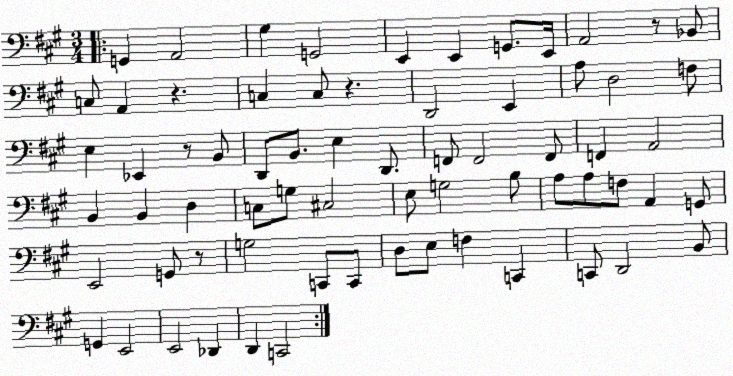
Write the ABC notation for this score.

X:1
T:
M:3/4
L:1/8
K:A clef=bass
|: =G,,2 A,,4 | G,2 =G,,4 | E,,2 E,,2 =G,,3/2 E,,/2 | A,,4 z _B,, |
=C, A,,2 z3 | =C,2 =C, z3 | D,,4 E,,2 | A, D,4 =F, |
E,2 _E,,2 z B,, | D,, B,,3/2 E,2 D,,3/2 | =F,, =F,,4 =F,, | =F,,2 A,,4 |
B,,2 B,,2 D,2 | =C, =G, ^C,4 | E, =G,4 B, | A, A, =F, A,,2 =G,, |
E,,4 =G,, z | =G,4 =C,, =C,, | D, E, =F,2 =C,,2 | =C,, D,,4 B,, |
=G,,2 E,,4 | E,,4 _D,,2 | D,,2 =C,,4 :|